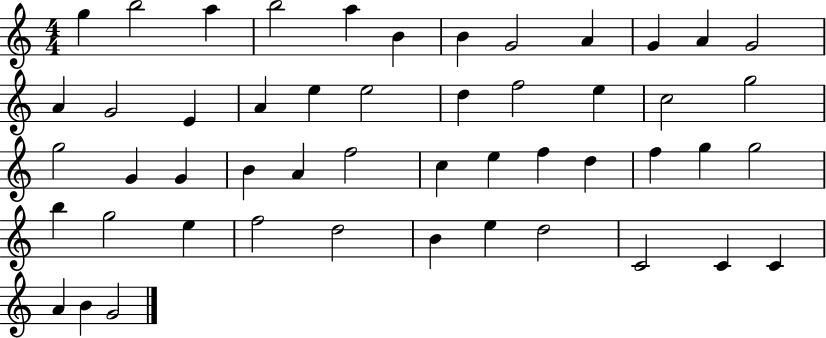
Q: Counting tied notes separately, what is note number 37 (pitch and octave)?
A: B5